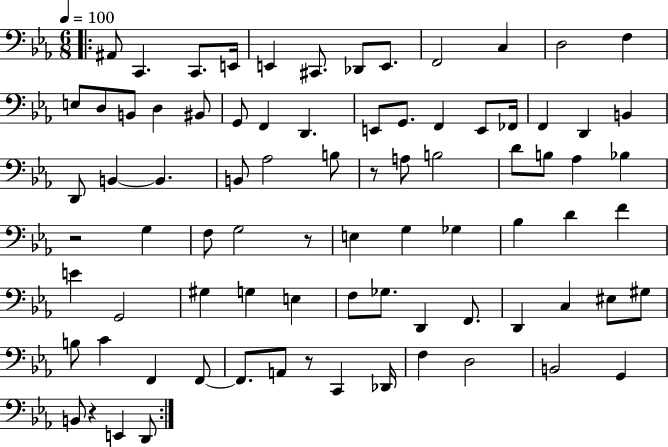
A#2/e C2/q. C2/e. E2/s E2/q C#2/e. Db2/e E2/e. F2/h C3/q D3/h F3/q E3/e D3/e B2/e D3/q B#2/e G2/e F2/q D2/q. E2/e G2/e. F2/q E2/e Fb2/s F2/q D2/q B2/q D2/e B2/q B2/q. B2/e Ab3/h B3/e R/e A3/e B3/h D4/e B3/e Ab3/q Bb3/q R/h G3/q F3/e G3/h R/e E3/q G3/q Gb3/q Bb3/q D4/q F4/q E4/q G2/h G#3/q G3/q E3/q F3/e Gb3/e. D2/q F2/e. D2/q C3/q E#3/e G#3/e B3/e C4/q F2/q F2/e F2/e. A2/e R/e C2/q Db2/s F3/q D3/h B2/h G2/q B2/e R/q E2/q D2/e